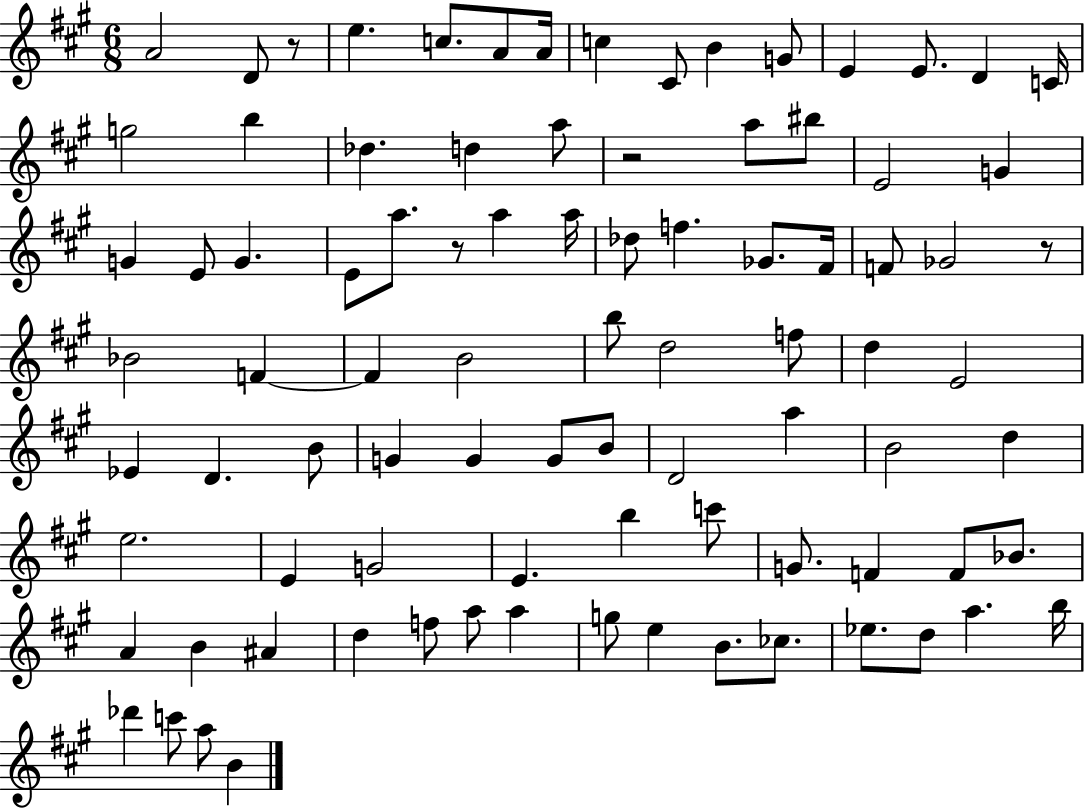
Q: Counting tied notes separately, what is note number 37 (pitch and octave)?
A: Bb4